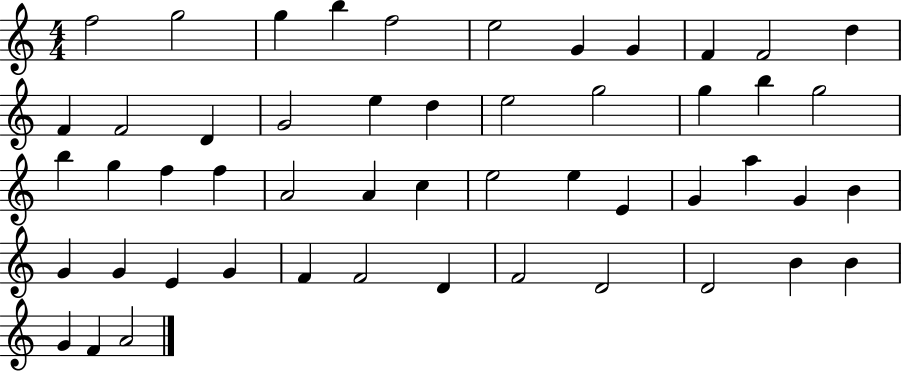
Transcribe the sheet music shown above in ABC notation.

X:1
T:
M:4/4
L:1/8
K:C
f4 g4 | g2 b2 f4 | e4 G2 G2 | F2 F4 d2 |
F2 F4 D2 | G4 e2 d2 | e4 g4 | g2 b2 g4 |
b2 g2 f2 f2 | A4 A2 c2 | e4 e2 E2 | G2 a2 G2 B2 |
G2 G2 E2 G2 | F2 F4 D2 | F4 D4 | D4 B2 B2 |
G2 F2 A4 |]